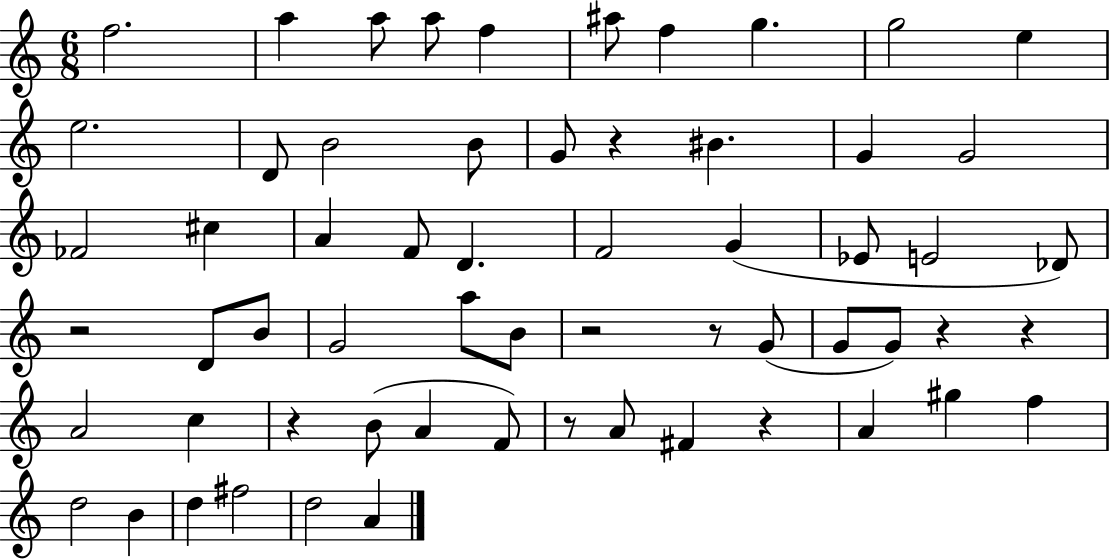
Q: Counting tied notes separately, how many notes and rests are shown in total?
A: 61